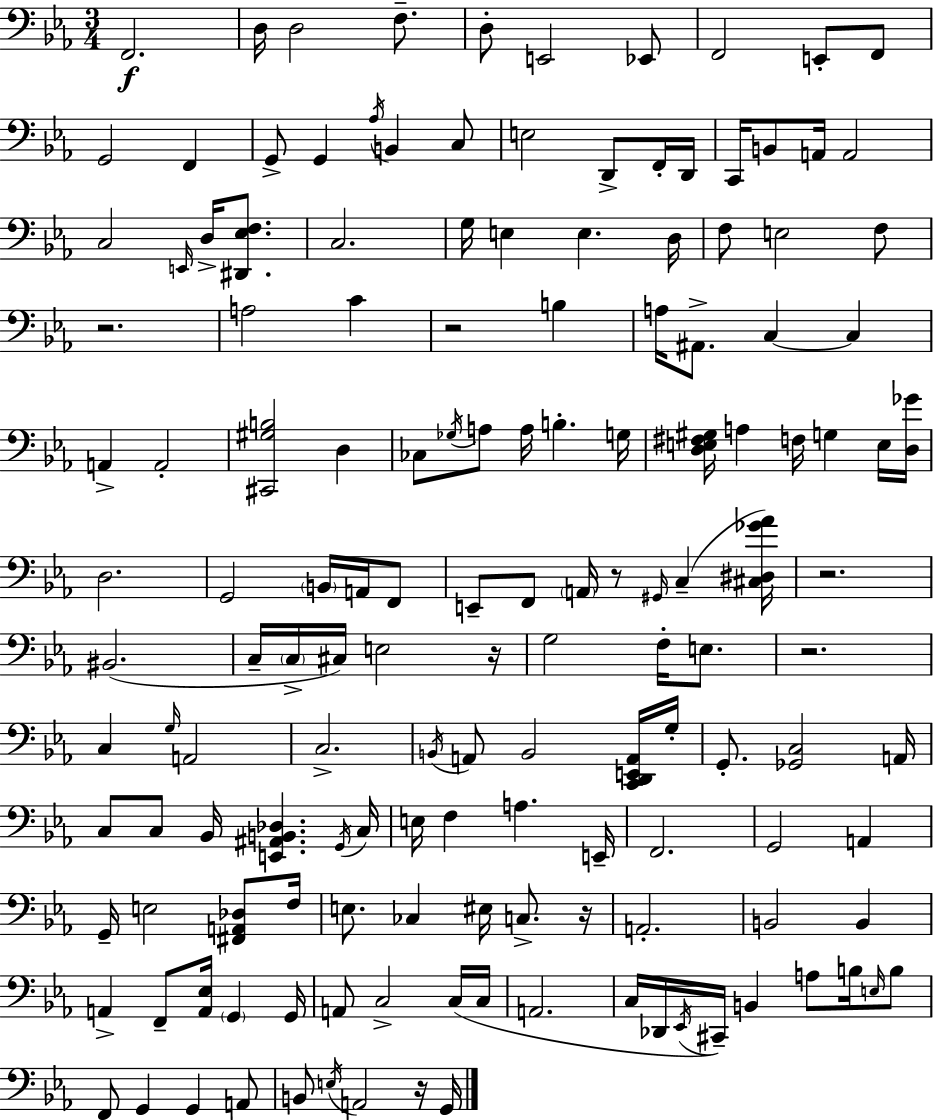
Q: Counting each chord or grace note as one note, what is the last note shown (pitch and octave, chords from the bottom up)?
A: G2